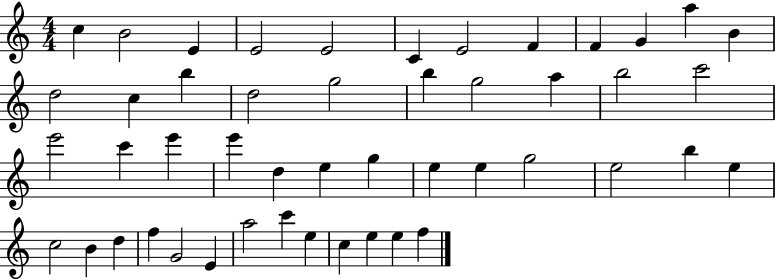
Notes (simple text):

C5/q B4/h E4/q E4/h E4/h C4/q E4/h F4/q F4/q G4/q A5/q B4/q D5/h C5/q B5/q D5/h G5/h B5/q G5/h A5/q B5/h C6/h E6/h C6/q E6/q E6/q D5/q E5/q G5/q E5/q E5/q G5/h E5/h B5/q E5/q C5/h B4/q D5/q F5/q G4/h E4/q A5/h C6/q E5/q C5/q E5/q E5/q F5/q